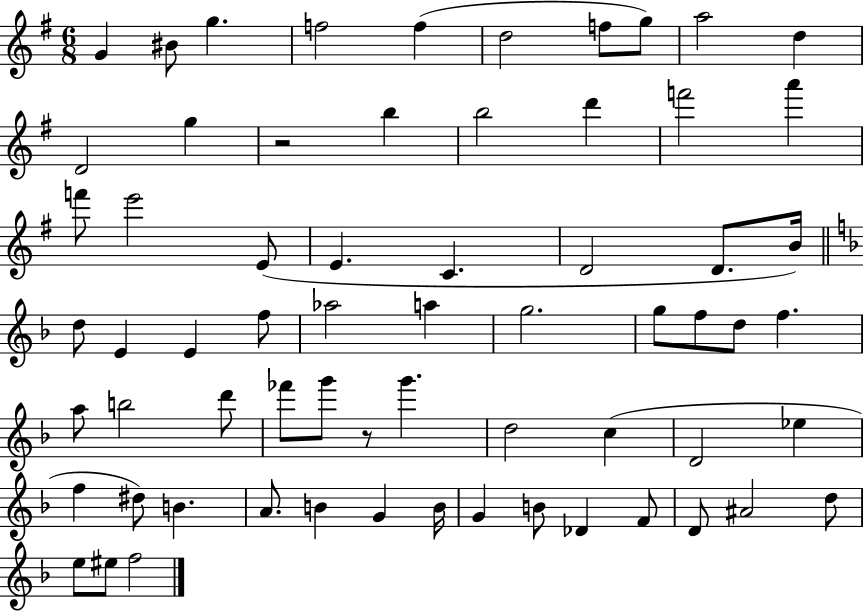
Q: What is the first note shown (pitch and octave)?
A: G4